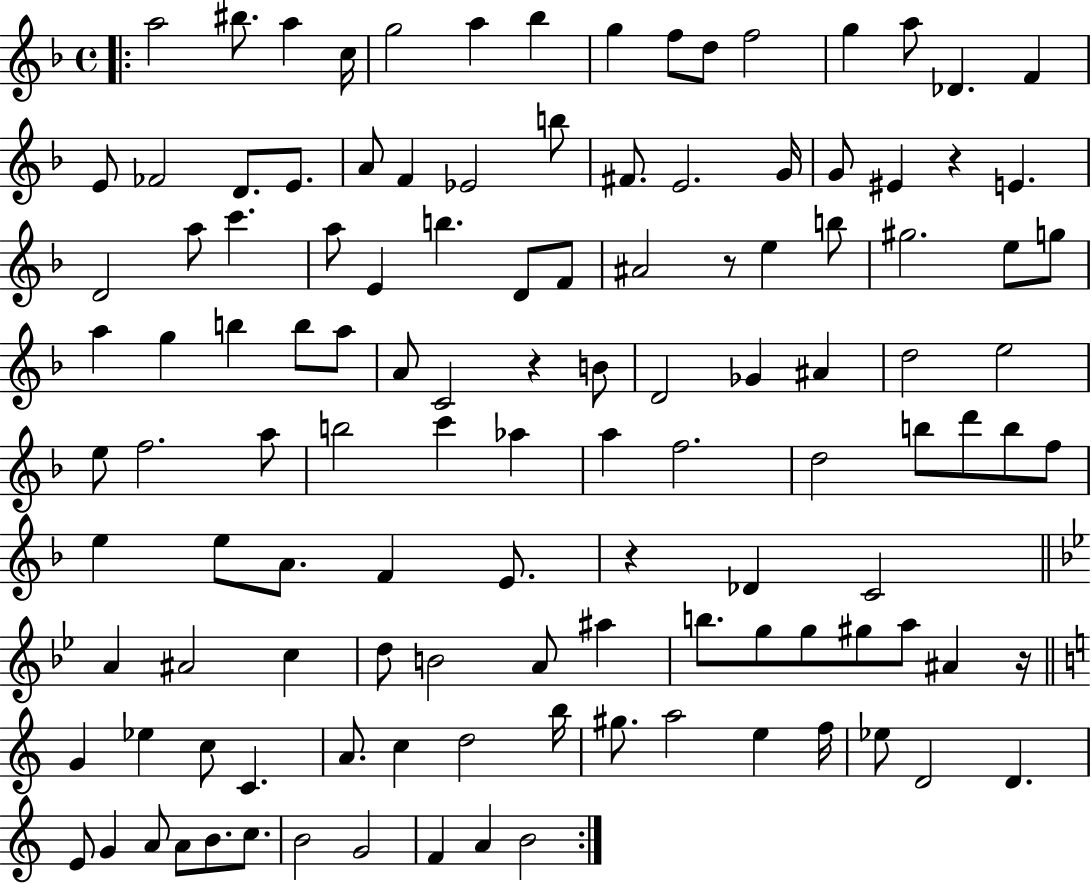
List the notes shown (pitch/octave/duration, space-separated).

A5/h B#5/e. A5/q C5/s G5/h A5/q Bb5/q G5/q F5/e D5/e F5/h G5/q A5/e Db4/q. F4/q E4/e Fb4/h D4/e. E4/e. A4/e F4/q Eb4/h B5/e F#4/e. E4/h. G4/s G4/e E#4/q R/q E4/q. D4/h A5/e C6/q. A5/e E4/q B5/q. D4/e F4/e A#4/h R/e E5/q B5/e G#5/h. E5/e G5/e A5/q G5/q B5/q B5/e A5/e A4/e C4/h R/q B4/e D4/h Gb4/q A#4/q D5/h E5/h E5/e F5/h. A5/e B5/h C6/q Ab5/q A5/q F5/h. D5/h B5/e D6/e B5/e F5/e E5/q E5/e A4/e. F4/q E4/e. R/q Db4/q C4/h A4/q A#4/h C5/q D5/e B4/h A4/e A#5/q B5/e. G5/e G5/e G#5/e A5/e A#4/q R/s G4/q Eb5/q C5/e C4/q. A4/e. C5/q D5/h B5/s G#5/e. A5/h E5/q F5/s Eb5/e D4/h D4/q. E4/e G4/q A4/e A4/e B4/e. C5/e. B4/h G4/h F4/q A4/q B4/h